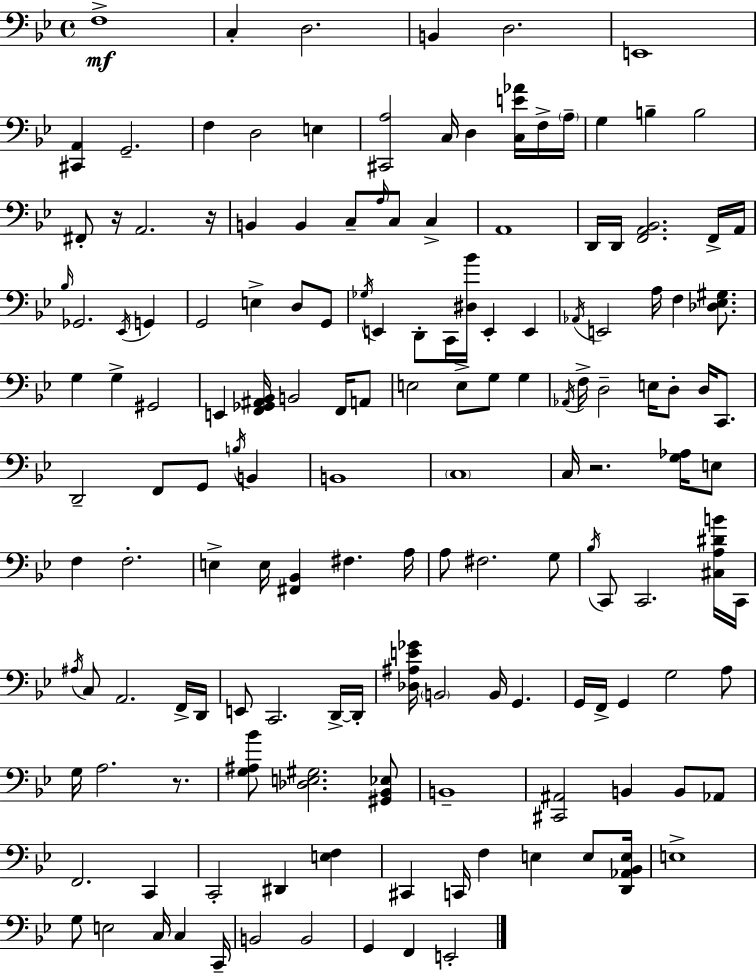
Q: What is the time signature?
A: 4/4